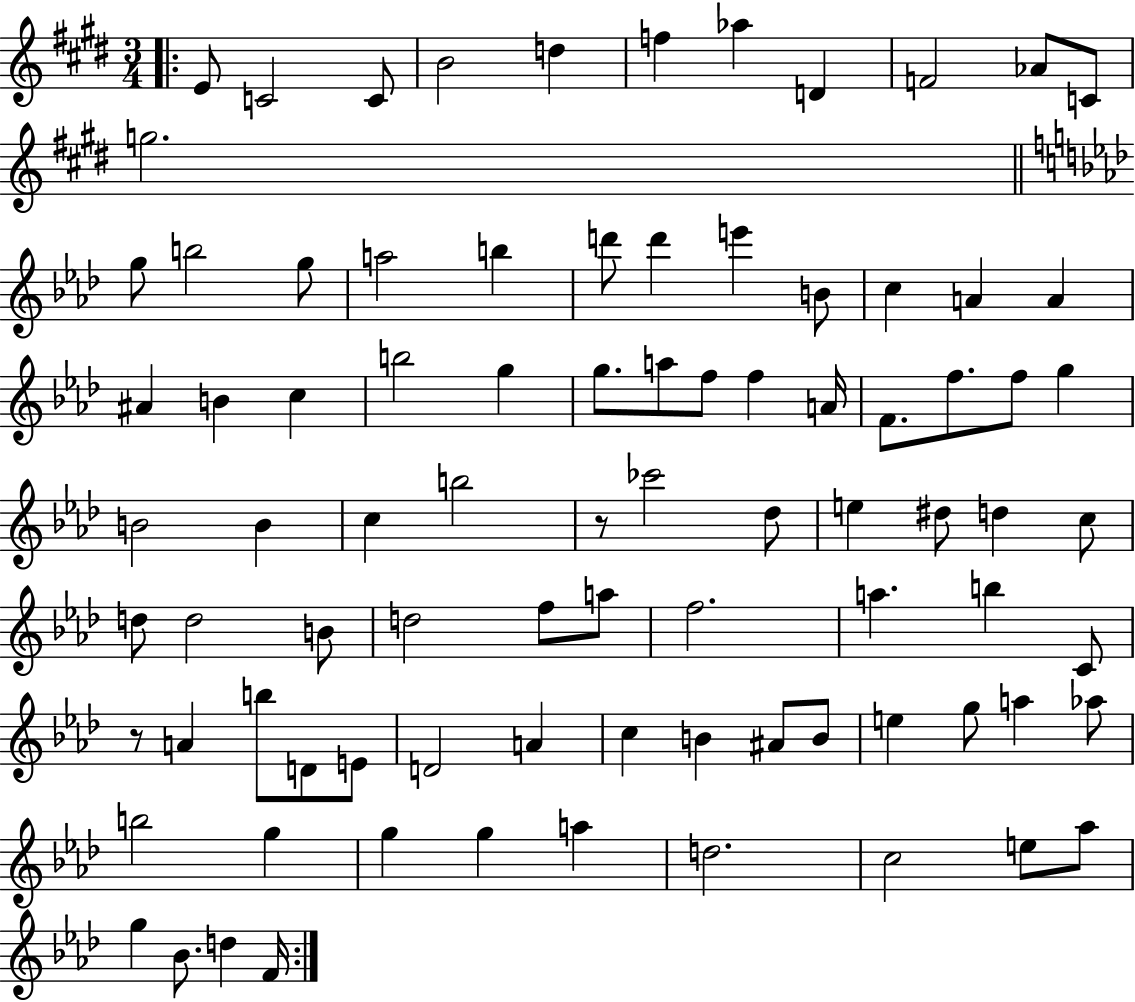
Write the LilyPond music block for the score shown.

{
  \clef treble
  \numericTimeSignature
  \time 3/4
  \key e \major
  \repeat volta 2 { \bar ".|:" e'8 c'2 c'8 | b'2 d''4 | f''4 aes''4 d'4 | f'2 aes'8 c'8 | \break g''2. | \bar "||" \break \key f \minor g''8 b''2 g''8 | a''2 b''4 | d'''8 d'''4 e'''4 b'8 | c''4 a'4 a'4 | \break ais'4 b'4 c''4 | b''2 g''4 | g''8. a''8 f''8 f''4 a'16 | f'8. f''8. f''8 g''4 | \break b'2 b'4 | c''4 b''2 | r8 ces'''2 des''8 | e''4 dis''8 d''4 c''8 | \break d''8 d''2 b'8 | d''2 f''8 a''8 | f''2. | a''4. b''4 c'8 | \break r8 a'4 b''8 d'8 e'8 | d'2 a'4 | c''4 b'4 ais'8 b'8 | e''4 g''8 a''4 aes''8 | \break b''2 g''4 | g''4 g''4 a''4 | d''2. | c''2 e''8 aes''8 | \break g''4 bes'8. d''4 f'16 | }
}